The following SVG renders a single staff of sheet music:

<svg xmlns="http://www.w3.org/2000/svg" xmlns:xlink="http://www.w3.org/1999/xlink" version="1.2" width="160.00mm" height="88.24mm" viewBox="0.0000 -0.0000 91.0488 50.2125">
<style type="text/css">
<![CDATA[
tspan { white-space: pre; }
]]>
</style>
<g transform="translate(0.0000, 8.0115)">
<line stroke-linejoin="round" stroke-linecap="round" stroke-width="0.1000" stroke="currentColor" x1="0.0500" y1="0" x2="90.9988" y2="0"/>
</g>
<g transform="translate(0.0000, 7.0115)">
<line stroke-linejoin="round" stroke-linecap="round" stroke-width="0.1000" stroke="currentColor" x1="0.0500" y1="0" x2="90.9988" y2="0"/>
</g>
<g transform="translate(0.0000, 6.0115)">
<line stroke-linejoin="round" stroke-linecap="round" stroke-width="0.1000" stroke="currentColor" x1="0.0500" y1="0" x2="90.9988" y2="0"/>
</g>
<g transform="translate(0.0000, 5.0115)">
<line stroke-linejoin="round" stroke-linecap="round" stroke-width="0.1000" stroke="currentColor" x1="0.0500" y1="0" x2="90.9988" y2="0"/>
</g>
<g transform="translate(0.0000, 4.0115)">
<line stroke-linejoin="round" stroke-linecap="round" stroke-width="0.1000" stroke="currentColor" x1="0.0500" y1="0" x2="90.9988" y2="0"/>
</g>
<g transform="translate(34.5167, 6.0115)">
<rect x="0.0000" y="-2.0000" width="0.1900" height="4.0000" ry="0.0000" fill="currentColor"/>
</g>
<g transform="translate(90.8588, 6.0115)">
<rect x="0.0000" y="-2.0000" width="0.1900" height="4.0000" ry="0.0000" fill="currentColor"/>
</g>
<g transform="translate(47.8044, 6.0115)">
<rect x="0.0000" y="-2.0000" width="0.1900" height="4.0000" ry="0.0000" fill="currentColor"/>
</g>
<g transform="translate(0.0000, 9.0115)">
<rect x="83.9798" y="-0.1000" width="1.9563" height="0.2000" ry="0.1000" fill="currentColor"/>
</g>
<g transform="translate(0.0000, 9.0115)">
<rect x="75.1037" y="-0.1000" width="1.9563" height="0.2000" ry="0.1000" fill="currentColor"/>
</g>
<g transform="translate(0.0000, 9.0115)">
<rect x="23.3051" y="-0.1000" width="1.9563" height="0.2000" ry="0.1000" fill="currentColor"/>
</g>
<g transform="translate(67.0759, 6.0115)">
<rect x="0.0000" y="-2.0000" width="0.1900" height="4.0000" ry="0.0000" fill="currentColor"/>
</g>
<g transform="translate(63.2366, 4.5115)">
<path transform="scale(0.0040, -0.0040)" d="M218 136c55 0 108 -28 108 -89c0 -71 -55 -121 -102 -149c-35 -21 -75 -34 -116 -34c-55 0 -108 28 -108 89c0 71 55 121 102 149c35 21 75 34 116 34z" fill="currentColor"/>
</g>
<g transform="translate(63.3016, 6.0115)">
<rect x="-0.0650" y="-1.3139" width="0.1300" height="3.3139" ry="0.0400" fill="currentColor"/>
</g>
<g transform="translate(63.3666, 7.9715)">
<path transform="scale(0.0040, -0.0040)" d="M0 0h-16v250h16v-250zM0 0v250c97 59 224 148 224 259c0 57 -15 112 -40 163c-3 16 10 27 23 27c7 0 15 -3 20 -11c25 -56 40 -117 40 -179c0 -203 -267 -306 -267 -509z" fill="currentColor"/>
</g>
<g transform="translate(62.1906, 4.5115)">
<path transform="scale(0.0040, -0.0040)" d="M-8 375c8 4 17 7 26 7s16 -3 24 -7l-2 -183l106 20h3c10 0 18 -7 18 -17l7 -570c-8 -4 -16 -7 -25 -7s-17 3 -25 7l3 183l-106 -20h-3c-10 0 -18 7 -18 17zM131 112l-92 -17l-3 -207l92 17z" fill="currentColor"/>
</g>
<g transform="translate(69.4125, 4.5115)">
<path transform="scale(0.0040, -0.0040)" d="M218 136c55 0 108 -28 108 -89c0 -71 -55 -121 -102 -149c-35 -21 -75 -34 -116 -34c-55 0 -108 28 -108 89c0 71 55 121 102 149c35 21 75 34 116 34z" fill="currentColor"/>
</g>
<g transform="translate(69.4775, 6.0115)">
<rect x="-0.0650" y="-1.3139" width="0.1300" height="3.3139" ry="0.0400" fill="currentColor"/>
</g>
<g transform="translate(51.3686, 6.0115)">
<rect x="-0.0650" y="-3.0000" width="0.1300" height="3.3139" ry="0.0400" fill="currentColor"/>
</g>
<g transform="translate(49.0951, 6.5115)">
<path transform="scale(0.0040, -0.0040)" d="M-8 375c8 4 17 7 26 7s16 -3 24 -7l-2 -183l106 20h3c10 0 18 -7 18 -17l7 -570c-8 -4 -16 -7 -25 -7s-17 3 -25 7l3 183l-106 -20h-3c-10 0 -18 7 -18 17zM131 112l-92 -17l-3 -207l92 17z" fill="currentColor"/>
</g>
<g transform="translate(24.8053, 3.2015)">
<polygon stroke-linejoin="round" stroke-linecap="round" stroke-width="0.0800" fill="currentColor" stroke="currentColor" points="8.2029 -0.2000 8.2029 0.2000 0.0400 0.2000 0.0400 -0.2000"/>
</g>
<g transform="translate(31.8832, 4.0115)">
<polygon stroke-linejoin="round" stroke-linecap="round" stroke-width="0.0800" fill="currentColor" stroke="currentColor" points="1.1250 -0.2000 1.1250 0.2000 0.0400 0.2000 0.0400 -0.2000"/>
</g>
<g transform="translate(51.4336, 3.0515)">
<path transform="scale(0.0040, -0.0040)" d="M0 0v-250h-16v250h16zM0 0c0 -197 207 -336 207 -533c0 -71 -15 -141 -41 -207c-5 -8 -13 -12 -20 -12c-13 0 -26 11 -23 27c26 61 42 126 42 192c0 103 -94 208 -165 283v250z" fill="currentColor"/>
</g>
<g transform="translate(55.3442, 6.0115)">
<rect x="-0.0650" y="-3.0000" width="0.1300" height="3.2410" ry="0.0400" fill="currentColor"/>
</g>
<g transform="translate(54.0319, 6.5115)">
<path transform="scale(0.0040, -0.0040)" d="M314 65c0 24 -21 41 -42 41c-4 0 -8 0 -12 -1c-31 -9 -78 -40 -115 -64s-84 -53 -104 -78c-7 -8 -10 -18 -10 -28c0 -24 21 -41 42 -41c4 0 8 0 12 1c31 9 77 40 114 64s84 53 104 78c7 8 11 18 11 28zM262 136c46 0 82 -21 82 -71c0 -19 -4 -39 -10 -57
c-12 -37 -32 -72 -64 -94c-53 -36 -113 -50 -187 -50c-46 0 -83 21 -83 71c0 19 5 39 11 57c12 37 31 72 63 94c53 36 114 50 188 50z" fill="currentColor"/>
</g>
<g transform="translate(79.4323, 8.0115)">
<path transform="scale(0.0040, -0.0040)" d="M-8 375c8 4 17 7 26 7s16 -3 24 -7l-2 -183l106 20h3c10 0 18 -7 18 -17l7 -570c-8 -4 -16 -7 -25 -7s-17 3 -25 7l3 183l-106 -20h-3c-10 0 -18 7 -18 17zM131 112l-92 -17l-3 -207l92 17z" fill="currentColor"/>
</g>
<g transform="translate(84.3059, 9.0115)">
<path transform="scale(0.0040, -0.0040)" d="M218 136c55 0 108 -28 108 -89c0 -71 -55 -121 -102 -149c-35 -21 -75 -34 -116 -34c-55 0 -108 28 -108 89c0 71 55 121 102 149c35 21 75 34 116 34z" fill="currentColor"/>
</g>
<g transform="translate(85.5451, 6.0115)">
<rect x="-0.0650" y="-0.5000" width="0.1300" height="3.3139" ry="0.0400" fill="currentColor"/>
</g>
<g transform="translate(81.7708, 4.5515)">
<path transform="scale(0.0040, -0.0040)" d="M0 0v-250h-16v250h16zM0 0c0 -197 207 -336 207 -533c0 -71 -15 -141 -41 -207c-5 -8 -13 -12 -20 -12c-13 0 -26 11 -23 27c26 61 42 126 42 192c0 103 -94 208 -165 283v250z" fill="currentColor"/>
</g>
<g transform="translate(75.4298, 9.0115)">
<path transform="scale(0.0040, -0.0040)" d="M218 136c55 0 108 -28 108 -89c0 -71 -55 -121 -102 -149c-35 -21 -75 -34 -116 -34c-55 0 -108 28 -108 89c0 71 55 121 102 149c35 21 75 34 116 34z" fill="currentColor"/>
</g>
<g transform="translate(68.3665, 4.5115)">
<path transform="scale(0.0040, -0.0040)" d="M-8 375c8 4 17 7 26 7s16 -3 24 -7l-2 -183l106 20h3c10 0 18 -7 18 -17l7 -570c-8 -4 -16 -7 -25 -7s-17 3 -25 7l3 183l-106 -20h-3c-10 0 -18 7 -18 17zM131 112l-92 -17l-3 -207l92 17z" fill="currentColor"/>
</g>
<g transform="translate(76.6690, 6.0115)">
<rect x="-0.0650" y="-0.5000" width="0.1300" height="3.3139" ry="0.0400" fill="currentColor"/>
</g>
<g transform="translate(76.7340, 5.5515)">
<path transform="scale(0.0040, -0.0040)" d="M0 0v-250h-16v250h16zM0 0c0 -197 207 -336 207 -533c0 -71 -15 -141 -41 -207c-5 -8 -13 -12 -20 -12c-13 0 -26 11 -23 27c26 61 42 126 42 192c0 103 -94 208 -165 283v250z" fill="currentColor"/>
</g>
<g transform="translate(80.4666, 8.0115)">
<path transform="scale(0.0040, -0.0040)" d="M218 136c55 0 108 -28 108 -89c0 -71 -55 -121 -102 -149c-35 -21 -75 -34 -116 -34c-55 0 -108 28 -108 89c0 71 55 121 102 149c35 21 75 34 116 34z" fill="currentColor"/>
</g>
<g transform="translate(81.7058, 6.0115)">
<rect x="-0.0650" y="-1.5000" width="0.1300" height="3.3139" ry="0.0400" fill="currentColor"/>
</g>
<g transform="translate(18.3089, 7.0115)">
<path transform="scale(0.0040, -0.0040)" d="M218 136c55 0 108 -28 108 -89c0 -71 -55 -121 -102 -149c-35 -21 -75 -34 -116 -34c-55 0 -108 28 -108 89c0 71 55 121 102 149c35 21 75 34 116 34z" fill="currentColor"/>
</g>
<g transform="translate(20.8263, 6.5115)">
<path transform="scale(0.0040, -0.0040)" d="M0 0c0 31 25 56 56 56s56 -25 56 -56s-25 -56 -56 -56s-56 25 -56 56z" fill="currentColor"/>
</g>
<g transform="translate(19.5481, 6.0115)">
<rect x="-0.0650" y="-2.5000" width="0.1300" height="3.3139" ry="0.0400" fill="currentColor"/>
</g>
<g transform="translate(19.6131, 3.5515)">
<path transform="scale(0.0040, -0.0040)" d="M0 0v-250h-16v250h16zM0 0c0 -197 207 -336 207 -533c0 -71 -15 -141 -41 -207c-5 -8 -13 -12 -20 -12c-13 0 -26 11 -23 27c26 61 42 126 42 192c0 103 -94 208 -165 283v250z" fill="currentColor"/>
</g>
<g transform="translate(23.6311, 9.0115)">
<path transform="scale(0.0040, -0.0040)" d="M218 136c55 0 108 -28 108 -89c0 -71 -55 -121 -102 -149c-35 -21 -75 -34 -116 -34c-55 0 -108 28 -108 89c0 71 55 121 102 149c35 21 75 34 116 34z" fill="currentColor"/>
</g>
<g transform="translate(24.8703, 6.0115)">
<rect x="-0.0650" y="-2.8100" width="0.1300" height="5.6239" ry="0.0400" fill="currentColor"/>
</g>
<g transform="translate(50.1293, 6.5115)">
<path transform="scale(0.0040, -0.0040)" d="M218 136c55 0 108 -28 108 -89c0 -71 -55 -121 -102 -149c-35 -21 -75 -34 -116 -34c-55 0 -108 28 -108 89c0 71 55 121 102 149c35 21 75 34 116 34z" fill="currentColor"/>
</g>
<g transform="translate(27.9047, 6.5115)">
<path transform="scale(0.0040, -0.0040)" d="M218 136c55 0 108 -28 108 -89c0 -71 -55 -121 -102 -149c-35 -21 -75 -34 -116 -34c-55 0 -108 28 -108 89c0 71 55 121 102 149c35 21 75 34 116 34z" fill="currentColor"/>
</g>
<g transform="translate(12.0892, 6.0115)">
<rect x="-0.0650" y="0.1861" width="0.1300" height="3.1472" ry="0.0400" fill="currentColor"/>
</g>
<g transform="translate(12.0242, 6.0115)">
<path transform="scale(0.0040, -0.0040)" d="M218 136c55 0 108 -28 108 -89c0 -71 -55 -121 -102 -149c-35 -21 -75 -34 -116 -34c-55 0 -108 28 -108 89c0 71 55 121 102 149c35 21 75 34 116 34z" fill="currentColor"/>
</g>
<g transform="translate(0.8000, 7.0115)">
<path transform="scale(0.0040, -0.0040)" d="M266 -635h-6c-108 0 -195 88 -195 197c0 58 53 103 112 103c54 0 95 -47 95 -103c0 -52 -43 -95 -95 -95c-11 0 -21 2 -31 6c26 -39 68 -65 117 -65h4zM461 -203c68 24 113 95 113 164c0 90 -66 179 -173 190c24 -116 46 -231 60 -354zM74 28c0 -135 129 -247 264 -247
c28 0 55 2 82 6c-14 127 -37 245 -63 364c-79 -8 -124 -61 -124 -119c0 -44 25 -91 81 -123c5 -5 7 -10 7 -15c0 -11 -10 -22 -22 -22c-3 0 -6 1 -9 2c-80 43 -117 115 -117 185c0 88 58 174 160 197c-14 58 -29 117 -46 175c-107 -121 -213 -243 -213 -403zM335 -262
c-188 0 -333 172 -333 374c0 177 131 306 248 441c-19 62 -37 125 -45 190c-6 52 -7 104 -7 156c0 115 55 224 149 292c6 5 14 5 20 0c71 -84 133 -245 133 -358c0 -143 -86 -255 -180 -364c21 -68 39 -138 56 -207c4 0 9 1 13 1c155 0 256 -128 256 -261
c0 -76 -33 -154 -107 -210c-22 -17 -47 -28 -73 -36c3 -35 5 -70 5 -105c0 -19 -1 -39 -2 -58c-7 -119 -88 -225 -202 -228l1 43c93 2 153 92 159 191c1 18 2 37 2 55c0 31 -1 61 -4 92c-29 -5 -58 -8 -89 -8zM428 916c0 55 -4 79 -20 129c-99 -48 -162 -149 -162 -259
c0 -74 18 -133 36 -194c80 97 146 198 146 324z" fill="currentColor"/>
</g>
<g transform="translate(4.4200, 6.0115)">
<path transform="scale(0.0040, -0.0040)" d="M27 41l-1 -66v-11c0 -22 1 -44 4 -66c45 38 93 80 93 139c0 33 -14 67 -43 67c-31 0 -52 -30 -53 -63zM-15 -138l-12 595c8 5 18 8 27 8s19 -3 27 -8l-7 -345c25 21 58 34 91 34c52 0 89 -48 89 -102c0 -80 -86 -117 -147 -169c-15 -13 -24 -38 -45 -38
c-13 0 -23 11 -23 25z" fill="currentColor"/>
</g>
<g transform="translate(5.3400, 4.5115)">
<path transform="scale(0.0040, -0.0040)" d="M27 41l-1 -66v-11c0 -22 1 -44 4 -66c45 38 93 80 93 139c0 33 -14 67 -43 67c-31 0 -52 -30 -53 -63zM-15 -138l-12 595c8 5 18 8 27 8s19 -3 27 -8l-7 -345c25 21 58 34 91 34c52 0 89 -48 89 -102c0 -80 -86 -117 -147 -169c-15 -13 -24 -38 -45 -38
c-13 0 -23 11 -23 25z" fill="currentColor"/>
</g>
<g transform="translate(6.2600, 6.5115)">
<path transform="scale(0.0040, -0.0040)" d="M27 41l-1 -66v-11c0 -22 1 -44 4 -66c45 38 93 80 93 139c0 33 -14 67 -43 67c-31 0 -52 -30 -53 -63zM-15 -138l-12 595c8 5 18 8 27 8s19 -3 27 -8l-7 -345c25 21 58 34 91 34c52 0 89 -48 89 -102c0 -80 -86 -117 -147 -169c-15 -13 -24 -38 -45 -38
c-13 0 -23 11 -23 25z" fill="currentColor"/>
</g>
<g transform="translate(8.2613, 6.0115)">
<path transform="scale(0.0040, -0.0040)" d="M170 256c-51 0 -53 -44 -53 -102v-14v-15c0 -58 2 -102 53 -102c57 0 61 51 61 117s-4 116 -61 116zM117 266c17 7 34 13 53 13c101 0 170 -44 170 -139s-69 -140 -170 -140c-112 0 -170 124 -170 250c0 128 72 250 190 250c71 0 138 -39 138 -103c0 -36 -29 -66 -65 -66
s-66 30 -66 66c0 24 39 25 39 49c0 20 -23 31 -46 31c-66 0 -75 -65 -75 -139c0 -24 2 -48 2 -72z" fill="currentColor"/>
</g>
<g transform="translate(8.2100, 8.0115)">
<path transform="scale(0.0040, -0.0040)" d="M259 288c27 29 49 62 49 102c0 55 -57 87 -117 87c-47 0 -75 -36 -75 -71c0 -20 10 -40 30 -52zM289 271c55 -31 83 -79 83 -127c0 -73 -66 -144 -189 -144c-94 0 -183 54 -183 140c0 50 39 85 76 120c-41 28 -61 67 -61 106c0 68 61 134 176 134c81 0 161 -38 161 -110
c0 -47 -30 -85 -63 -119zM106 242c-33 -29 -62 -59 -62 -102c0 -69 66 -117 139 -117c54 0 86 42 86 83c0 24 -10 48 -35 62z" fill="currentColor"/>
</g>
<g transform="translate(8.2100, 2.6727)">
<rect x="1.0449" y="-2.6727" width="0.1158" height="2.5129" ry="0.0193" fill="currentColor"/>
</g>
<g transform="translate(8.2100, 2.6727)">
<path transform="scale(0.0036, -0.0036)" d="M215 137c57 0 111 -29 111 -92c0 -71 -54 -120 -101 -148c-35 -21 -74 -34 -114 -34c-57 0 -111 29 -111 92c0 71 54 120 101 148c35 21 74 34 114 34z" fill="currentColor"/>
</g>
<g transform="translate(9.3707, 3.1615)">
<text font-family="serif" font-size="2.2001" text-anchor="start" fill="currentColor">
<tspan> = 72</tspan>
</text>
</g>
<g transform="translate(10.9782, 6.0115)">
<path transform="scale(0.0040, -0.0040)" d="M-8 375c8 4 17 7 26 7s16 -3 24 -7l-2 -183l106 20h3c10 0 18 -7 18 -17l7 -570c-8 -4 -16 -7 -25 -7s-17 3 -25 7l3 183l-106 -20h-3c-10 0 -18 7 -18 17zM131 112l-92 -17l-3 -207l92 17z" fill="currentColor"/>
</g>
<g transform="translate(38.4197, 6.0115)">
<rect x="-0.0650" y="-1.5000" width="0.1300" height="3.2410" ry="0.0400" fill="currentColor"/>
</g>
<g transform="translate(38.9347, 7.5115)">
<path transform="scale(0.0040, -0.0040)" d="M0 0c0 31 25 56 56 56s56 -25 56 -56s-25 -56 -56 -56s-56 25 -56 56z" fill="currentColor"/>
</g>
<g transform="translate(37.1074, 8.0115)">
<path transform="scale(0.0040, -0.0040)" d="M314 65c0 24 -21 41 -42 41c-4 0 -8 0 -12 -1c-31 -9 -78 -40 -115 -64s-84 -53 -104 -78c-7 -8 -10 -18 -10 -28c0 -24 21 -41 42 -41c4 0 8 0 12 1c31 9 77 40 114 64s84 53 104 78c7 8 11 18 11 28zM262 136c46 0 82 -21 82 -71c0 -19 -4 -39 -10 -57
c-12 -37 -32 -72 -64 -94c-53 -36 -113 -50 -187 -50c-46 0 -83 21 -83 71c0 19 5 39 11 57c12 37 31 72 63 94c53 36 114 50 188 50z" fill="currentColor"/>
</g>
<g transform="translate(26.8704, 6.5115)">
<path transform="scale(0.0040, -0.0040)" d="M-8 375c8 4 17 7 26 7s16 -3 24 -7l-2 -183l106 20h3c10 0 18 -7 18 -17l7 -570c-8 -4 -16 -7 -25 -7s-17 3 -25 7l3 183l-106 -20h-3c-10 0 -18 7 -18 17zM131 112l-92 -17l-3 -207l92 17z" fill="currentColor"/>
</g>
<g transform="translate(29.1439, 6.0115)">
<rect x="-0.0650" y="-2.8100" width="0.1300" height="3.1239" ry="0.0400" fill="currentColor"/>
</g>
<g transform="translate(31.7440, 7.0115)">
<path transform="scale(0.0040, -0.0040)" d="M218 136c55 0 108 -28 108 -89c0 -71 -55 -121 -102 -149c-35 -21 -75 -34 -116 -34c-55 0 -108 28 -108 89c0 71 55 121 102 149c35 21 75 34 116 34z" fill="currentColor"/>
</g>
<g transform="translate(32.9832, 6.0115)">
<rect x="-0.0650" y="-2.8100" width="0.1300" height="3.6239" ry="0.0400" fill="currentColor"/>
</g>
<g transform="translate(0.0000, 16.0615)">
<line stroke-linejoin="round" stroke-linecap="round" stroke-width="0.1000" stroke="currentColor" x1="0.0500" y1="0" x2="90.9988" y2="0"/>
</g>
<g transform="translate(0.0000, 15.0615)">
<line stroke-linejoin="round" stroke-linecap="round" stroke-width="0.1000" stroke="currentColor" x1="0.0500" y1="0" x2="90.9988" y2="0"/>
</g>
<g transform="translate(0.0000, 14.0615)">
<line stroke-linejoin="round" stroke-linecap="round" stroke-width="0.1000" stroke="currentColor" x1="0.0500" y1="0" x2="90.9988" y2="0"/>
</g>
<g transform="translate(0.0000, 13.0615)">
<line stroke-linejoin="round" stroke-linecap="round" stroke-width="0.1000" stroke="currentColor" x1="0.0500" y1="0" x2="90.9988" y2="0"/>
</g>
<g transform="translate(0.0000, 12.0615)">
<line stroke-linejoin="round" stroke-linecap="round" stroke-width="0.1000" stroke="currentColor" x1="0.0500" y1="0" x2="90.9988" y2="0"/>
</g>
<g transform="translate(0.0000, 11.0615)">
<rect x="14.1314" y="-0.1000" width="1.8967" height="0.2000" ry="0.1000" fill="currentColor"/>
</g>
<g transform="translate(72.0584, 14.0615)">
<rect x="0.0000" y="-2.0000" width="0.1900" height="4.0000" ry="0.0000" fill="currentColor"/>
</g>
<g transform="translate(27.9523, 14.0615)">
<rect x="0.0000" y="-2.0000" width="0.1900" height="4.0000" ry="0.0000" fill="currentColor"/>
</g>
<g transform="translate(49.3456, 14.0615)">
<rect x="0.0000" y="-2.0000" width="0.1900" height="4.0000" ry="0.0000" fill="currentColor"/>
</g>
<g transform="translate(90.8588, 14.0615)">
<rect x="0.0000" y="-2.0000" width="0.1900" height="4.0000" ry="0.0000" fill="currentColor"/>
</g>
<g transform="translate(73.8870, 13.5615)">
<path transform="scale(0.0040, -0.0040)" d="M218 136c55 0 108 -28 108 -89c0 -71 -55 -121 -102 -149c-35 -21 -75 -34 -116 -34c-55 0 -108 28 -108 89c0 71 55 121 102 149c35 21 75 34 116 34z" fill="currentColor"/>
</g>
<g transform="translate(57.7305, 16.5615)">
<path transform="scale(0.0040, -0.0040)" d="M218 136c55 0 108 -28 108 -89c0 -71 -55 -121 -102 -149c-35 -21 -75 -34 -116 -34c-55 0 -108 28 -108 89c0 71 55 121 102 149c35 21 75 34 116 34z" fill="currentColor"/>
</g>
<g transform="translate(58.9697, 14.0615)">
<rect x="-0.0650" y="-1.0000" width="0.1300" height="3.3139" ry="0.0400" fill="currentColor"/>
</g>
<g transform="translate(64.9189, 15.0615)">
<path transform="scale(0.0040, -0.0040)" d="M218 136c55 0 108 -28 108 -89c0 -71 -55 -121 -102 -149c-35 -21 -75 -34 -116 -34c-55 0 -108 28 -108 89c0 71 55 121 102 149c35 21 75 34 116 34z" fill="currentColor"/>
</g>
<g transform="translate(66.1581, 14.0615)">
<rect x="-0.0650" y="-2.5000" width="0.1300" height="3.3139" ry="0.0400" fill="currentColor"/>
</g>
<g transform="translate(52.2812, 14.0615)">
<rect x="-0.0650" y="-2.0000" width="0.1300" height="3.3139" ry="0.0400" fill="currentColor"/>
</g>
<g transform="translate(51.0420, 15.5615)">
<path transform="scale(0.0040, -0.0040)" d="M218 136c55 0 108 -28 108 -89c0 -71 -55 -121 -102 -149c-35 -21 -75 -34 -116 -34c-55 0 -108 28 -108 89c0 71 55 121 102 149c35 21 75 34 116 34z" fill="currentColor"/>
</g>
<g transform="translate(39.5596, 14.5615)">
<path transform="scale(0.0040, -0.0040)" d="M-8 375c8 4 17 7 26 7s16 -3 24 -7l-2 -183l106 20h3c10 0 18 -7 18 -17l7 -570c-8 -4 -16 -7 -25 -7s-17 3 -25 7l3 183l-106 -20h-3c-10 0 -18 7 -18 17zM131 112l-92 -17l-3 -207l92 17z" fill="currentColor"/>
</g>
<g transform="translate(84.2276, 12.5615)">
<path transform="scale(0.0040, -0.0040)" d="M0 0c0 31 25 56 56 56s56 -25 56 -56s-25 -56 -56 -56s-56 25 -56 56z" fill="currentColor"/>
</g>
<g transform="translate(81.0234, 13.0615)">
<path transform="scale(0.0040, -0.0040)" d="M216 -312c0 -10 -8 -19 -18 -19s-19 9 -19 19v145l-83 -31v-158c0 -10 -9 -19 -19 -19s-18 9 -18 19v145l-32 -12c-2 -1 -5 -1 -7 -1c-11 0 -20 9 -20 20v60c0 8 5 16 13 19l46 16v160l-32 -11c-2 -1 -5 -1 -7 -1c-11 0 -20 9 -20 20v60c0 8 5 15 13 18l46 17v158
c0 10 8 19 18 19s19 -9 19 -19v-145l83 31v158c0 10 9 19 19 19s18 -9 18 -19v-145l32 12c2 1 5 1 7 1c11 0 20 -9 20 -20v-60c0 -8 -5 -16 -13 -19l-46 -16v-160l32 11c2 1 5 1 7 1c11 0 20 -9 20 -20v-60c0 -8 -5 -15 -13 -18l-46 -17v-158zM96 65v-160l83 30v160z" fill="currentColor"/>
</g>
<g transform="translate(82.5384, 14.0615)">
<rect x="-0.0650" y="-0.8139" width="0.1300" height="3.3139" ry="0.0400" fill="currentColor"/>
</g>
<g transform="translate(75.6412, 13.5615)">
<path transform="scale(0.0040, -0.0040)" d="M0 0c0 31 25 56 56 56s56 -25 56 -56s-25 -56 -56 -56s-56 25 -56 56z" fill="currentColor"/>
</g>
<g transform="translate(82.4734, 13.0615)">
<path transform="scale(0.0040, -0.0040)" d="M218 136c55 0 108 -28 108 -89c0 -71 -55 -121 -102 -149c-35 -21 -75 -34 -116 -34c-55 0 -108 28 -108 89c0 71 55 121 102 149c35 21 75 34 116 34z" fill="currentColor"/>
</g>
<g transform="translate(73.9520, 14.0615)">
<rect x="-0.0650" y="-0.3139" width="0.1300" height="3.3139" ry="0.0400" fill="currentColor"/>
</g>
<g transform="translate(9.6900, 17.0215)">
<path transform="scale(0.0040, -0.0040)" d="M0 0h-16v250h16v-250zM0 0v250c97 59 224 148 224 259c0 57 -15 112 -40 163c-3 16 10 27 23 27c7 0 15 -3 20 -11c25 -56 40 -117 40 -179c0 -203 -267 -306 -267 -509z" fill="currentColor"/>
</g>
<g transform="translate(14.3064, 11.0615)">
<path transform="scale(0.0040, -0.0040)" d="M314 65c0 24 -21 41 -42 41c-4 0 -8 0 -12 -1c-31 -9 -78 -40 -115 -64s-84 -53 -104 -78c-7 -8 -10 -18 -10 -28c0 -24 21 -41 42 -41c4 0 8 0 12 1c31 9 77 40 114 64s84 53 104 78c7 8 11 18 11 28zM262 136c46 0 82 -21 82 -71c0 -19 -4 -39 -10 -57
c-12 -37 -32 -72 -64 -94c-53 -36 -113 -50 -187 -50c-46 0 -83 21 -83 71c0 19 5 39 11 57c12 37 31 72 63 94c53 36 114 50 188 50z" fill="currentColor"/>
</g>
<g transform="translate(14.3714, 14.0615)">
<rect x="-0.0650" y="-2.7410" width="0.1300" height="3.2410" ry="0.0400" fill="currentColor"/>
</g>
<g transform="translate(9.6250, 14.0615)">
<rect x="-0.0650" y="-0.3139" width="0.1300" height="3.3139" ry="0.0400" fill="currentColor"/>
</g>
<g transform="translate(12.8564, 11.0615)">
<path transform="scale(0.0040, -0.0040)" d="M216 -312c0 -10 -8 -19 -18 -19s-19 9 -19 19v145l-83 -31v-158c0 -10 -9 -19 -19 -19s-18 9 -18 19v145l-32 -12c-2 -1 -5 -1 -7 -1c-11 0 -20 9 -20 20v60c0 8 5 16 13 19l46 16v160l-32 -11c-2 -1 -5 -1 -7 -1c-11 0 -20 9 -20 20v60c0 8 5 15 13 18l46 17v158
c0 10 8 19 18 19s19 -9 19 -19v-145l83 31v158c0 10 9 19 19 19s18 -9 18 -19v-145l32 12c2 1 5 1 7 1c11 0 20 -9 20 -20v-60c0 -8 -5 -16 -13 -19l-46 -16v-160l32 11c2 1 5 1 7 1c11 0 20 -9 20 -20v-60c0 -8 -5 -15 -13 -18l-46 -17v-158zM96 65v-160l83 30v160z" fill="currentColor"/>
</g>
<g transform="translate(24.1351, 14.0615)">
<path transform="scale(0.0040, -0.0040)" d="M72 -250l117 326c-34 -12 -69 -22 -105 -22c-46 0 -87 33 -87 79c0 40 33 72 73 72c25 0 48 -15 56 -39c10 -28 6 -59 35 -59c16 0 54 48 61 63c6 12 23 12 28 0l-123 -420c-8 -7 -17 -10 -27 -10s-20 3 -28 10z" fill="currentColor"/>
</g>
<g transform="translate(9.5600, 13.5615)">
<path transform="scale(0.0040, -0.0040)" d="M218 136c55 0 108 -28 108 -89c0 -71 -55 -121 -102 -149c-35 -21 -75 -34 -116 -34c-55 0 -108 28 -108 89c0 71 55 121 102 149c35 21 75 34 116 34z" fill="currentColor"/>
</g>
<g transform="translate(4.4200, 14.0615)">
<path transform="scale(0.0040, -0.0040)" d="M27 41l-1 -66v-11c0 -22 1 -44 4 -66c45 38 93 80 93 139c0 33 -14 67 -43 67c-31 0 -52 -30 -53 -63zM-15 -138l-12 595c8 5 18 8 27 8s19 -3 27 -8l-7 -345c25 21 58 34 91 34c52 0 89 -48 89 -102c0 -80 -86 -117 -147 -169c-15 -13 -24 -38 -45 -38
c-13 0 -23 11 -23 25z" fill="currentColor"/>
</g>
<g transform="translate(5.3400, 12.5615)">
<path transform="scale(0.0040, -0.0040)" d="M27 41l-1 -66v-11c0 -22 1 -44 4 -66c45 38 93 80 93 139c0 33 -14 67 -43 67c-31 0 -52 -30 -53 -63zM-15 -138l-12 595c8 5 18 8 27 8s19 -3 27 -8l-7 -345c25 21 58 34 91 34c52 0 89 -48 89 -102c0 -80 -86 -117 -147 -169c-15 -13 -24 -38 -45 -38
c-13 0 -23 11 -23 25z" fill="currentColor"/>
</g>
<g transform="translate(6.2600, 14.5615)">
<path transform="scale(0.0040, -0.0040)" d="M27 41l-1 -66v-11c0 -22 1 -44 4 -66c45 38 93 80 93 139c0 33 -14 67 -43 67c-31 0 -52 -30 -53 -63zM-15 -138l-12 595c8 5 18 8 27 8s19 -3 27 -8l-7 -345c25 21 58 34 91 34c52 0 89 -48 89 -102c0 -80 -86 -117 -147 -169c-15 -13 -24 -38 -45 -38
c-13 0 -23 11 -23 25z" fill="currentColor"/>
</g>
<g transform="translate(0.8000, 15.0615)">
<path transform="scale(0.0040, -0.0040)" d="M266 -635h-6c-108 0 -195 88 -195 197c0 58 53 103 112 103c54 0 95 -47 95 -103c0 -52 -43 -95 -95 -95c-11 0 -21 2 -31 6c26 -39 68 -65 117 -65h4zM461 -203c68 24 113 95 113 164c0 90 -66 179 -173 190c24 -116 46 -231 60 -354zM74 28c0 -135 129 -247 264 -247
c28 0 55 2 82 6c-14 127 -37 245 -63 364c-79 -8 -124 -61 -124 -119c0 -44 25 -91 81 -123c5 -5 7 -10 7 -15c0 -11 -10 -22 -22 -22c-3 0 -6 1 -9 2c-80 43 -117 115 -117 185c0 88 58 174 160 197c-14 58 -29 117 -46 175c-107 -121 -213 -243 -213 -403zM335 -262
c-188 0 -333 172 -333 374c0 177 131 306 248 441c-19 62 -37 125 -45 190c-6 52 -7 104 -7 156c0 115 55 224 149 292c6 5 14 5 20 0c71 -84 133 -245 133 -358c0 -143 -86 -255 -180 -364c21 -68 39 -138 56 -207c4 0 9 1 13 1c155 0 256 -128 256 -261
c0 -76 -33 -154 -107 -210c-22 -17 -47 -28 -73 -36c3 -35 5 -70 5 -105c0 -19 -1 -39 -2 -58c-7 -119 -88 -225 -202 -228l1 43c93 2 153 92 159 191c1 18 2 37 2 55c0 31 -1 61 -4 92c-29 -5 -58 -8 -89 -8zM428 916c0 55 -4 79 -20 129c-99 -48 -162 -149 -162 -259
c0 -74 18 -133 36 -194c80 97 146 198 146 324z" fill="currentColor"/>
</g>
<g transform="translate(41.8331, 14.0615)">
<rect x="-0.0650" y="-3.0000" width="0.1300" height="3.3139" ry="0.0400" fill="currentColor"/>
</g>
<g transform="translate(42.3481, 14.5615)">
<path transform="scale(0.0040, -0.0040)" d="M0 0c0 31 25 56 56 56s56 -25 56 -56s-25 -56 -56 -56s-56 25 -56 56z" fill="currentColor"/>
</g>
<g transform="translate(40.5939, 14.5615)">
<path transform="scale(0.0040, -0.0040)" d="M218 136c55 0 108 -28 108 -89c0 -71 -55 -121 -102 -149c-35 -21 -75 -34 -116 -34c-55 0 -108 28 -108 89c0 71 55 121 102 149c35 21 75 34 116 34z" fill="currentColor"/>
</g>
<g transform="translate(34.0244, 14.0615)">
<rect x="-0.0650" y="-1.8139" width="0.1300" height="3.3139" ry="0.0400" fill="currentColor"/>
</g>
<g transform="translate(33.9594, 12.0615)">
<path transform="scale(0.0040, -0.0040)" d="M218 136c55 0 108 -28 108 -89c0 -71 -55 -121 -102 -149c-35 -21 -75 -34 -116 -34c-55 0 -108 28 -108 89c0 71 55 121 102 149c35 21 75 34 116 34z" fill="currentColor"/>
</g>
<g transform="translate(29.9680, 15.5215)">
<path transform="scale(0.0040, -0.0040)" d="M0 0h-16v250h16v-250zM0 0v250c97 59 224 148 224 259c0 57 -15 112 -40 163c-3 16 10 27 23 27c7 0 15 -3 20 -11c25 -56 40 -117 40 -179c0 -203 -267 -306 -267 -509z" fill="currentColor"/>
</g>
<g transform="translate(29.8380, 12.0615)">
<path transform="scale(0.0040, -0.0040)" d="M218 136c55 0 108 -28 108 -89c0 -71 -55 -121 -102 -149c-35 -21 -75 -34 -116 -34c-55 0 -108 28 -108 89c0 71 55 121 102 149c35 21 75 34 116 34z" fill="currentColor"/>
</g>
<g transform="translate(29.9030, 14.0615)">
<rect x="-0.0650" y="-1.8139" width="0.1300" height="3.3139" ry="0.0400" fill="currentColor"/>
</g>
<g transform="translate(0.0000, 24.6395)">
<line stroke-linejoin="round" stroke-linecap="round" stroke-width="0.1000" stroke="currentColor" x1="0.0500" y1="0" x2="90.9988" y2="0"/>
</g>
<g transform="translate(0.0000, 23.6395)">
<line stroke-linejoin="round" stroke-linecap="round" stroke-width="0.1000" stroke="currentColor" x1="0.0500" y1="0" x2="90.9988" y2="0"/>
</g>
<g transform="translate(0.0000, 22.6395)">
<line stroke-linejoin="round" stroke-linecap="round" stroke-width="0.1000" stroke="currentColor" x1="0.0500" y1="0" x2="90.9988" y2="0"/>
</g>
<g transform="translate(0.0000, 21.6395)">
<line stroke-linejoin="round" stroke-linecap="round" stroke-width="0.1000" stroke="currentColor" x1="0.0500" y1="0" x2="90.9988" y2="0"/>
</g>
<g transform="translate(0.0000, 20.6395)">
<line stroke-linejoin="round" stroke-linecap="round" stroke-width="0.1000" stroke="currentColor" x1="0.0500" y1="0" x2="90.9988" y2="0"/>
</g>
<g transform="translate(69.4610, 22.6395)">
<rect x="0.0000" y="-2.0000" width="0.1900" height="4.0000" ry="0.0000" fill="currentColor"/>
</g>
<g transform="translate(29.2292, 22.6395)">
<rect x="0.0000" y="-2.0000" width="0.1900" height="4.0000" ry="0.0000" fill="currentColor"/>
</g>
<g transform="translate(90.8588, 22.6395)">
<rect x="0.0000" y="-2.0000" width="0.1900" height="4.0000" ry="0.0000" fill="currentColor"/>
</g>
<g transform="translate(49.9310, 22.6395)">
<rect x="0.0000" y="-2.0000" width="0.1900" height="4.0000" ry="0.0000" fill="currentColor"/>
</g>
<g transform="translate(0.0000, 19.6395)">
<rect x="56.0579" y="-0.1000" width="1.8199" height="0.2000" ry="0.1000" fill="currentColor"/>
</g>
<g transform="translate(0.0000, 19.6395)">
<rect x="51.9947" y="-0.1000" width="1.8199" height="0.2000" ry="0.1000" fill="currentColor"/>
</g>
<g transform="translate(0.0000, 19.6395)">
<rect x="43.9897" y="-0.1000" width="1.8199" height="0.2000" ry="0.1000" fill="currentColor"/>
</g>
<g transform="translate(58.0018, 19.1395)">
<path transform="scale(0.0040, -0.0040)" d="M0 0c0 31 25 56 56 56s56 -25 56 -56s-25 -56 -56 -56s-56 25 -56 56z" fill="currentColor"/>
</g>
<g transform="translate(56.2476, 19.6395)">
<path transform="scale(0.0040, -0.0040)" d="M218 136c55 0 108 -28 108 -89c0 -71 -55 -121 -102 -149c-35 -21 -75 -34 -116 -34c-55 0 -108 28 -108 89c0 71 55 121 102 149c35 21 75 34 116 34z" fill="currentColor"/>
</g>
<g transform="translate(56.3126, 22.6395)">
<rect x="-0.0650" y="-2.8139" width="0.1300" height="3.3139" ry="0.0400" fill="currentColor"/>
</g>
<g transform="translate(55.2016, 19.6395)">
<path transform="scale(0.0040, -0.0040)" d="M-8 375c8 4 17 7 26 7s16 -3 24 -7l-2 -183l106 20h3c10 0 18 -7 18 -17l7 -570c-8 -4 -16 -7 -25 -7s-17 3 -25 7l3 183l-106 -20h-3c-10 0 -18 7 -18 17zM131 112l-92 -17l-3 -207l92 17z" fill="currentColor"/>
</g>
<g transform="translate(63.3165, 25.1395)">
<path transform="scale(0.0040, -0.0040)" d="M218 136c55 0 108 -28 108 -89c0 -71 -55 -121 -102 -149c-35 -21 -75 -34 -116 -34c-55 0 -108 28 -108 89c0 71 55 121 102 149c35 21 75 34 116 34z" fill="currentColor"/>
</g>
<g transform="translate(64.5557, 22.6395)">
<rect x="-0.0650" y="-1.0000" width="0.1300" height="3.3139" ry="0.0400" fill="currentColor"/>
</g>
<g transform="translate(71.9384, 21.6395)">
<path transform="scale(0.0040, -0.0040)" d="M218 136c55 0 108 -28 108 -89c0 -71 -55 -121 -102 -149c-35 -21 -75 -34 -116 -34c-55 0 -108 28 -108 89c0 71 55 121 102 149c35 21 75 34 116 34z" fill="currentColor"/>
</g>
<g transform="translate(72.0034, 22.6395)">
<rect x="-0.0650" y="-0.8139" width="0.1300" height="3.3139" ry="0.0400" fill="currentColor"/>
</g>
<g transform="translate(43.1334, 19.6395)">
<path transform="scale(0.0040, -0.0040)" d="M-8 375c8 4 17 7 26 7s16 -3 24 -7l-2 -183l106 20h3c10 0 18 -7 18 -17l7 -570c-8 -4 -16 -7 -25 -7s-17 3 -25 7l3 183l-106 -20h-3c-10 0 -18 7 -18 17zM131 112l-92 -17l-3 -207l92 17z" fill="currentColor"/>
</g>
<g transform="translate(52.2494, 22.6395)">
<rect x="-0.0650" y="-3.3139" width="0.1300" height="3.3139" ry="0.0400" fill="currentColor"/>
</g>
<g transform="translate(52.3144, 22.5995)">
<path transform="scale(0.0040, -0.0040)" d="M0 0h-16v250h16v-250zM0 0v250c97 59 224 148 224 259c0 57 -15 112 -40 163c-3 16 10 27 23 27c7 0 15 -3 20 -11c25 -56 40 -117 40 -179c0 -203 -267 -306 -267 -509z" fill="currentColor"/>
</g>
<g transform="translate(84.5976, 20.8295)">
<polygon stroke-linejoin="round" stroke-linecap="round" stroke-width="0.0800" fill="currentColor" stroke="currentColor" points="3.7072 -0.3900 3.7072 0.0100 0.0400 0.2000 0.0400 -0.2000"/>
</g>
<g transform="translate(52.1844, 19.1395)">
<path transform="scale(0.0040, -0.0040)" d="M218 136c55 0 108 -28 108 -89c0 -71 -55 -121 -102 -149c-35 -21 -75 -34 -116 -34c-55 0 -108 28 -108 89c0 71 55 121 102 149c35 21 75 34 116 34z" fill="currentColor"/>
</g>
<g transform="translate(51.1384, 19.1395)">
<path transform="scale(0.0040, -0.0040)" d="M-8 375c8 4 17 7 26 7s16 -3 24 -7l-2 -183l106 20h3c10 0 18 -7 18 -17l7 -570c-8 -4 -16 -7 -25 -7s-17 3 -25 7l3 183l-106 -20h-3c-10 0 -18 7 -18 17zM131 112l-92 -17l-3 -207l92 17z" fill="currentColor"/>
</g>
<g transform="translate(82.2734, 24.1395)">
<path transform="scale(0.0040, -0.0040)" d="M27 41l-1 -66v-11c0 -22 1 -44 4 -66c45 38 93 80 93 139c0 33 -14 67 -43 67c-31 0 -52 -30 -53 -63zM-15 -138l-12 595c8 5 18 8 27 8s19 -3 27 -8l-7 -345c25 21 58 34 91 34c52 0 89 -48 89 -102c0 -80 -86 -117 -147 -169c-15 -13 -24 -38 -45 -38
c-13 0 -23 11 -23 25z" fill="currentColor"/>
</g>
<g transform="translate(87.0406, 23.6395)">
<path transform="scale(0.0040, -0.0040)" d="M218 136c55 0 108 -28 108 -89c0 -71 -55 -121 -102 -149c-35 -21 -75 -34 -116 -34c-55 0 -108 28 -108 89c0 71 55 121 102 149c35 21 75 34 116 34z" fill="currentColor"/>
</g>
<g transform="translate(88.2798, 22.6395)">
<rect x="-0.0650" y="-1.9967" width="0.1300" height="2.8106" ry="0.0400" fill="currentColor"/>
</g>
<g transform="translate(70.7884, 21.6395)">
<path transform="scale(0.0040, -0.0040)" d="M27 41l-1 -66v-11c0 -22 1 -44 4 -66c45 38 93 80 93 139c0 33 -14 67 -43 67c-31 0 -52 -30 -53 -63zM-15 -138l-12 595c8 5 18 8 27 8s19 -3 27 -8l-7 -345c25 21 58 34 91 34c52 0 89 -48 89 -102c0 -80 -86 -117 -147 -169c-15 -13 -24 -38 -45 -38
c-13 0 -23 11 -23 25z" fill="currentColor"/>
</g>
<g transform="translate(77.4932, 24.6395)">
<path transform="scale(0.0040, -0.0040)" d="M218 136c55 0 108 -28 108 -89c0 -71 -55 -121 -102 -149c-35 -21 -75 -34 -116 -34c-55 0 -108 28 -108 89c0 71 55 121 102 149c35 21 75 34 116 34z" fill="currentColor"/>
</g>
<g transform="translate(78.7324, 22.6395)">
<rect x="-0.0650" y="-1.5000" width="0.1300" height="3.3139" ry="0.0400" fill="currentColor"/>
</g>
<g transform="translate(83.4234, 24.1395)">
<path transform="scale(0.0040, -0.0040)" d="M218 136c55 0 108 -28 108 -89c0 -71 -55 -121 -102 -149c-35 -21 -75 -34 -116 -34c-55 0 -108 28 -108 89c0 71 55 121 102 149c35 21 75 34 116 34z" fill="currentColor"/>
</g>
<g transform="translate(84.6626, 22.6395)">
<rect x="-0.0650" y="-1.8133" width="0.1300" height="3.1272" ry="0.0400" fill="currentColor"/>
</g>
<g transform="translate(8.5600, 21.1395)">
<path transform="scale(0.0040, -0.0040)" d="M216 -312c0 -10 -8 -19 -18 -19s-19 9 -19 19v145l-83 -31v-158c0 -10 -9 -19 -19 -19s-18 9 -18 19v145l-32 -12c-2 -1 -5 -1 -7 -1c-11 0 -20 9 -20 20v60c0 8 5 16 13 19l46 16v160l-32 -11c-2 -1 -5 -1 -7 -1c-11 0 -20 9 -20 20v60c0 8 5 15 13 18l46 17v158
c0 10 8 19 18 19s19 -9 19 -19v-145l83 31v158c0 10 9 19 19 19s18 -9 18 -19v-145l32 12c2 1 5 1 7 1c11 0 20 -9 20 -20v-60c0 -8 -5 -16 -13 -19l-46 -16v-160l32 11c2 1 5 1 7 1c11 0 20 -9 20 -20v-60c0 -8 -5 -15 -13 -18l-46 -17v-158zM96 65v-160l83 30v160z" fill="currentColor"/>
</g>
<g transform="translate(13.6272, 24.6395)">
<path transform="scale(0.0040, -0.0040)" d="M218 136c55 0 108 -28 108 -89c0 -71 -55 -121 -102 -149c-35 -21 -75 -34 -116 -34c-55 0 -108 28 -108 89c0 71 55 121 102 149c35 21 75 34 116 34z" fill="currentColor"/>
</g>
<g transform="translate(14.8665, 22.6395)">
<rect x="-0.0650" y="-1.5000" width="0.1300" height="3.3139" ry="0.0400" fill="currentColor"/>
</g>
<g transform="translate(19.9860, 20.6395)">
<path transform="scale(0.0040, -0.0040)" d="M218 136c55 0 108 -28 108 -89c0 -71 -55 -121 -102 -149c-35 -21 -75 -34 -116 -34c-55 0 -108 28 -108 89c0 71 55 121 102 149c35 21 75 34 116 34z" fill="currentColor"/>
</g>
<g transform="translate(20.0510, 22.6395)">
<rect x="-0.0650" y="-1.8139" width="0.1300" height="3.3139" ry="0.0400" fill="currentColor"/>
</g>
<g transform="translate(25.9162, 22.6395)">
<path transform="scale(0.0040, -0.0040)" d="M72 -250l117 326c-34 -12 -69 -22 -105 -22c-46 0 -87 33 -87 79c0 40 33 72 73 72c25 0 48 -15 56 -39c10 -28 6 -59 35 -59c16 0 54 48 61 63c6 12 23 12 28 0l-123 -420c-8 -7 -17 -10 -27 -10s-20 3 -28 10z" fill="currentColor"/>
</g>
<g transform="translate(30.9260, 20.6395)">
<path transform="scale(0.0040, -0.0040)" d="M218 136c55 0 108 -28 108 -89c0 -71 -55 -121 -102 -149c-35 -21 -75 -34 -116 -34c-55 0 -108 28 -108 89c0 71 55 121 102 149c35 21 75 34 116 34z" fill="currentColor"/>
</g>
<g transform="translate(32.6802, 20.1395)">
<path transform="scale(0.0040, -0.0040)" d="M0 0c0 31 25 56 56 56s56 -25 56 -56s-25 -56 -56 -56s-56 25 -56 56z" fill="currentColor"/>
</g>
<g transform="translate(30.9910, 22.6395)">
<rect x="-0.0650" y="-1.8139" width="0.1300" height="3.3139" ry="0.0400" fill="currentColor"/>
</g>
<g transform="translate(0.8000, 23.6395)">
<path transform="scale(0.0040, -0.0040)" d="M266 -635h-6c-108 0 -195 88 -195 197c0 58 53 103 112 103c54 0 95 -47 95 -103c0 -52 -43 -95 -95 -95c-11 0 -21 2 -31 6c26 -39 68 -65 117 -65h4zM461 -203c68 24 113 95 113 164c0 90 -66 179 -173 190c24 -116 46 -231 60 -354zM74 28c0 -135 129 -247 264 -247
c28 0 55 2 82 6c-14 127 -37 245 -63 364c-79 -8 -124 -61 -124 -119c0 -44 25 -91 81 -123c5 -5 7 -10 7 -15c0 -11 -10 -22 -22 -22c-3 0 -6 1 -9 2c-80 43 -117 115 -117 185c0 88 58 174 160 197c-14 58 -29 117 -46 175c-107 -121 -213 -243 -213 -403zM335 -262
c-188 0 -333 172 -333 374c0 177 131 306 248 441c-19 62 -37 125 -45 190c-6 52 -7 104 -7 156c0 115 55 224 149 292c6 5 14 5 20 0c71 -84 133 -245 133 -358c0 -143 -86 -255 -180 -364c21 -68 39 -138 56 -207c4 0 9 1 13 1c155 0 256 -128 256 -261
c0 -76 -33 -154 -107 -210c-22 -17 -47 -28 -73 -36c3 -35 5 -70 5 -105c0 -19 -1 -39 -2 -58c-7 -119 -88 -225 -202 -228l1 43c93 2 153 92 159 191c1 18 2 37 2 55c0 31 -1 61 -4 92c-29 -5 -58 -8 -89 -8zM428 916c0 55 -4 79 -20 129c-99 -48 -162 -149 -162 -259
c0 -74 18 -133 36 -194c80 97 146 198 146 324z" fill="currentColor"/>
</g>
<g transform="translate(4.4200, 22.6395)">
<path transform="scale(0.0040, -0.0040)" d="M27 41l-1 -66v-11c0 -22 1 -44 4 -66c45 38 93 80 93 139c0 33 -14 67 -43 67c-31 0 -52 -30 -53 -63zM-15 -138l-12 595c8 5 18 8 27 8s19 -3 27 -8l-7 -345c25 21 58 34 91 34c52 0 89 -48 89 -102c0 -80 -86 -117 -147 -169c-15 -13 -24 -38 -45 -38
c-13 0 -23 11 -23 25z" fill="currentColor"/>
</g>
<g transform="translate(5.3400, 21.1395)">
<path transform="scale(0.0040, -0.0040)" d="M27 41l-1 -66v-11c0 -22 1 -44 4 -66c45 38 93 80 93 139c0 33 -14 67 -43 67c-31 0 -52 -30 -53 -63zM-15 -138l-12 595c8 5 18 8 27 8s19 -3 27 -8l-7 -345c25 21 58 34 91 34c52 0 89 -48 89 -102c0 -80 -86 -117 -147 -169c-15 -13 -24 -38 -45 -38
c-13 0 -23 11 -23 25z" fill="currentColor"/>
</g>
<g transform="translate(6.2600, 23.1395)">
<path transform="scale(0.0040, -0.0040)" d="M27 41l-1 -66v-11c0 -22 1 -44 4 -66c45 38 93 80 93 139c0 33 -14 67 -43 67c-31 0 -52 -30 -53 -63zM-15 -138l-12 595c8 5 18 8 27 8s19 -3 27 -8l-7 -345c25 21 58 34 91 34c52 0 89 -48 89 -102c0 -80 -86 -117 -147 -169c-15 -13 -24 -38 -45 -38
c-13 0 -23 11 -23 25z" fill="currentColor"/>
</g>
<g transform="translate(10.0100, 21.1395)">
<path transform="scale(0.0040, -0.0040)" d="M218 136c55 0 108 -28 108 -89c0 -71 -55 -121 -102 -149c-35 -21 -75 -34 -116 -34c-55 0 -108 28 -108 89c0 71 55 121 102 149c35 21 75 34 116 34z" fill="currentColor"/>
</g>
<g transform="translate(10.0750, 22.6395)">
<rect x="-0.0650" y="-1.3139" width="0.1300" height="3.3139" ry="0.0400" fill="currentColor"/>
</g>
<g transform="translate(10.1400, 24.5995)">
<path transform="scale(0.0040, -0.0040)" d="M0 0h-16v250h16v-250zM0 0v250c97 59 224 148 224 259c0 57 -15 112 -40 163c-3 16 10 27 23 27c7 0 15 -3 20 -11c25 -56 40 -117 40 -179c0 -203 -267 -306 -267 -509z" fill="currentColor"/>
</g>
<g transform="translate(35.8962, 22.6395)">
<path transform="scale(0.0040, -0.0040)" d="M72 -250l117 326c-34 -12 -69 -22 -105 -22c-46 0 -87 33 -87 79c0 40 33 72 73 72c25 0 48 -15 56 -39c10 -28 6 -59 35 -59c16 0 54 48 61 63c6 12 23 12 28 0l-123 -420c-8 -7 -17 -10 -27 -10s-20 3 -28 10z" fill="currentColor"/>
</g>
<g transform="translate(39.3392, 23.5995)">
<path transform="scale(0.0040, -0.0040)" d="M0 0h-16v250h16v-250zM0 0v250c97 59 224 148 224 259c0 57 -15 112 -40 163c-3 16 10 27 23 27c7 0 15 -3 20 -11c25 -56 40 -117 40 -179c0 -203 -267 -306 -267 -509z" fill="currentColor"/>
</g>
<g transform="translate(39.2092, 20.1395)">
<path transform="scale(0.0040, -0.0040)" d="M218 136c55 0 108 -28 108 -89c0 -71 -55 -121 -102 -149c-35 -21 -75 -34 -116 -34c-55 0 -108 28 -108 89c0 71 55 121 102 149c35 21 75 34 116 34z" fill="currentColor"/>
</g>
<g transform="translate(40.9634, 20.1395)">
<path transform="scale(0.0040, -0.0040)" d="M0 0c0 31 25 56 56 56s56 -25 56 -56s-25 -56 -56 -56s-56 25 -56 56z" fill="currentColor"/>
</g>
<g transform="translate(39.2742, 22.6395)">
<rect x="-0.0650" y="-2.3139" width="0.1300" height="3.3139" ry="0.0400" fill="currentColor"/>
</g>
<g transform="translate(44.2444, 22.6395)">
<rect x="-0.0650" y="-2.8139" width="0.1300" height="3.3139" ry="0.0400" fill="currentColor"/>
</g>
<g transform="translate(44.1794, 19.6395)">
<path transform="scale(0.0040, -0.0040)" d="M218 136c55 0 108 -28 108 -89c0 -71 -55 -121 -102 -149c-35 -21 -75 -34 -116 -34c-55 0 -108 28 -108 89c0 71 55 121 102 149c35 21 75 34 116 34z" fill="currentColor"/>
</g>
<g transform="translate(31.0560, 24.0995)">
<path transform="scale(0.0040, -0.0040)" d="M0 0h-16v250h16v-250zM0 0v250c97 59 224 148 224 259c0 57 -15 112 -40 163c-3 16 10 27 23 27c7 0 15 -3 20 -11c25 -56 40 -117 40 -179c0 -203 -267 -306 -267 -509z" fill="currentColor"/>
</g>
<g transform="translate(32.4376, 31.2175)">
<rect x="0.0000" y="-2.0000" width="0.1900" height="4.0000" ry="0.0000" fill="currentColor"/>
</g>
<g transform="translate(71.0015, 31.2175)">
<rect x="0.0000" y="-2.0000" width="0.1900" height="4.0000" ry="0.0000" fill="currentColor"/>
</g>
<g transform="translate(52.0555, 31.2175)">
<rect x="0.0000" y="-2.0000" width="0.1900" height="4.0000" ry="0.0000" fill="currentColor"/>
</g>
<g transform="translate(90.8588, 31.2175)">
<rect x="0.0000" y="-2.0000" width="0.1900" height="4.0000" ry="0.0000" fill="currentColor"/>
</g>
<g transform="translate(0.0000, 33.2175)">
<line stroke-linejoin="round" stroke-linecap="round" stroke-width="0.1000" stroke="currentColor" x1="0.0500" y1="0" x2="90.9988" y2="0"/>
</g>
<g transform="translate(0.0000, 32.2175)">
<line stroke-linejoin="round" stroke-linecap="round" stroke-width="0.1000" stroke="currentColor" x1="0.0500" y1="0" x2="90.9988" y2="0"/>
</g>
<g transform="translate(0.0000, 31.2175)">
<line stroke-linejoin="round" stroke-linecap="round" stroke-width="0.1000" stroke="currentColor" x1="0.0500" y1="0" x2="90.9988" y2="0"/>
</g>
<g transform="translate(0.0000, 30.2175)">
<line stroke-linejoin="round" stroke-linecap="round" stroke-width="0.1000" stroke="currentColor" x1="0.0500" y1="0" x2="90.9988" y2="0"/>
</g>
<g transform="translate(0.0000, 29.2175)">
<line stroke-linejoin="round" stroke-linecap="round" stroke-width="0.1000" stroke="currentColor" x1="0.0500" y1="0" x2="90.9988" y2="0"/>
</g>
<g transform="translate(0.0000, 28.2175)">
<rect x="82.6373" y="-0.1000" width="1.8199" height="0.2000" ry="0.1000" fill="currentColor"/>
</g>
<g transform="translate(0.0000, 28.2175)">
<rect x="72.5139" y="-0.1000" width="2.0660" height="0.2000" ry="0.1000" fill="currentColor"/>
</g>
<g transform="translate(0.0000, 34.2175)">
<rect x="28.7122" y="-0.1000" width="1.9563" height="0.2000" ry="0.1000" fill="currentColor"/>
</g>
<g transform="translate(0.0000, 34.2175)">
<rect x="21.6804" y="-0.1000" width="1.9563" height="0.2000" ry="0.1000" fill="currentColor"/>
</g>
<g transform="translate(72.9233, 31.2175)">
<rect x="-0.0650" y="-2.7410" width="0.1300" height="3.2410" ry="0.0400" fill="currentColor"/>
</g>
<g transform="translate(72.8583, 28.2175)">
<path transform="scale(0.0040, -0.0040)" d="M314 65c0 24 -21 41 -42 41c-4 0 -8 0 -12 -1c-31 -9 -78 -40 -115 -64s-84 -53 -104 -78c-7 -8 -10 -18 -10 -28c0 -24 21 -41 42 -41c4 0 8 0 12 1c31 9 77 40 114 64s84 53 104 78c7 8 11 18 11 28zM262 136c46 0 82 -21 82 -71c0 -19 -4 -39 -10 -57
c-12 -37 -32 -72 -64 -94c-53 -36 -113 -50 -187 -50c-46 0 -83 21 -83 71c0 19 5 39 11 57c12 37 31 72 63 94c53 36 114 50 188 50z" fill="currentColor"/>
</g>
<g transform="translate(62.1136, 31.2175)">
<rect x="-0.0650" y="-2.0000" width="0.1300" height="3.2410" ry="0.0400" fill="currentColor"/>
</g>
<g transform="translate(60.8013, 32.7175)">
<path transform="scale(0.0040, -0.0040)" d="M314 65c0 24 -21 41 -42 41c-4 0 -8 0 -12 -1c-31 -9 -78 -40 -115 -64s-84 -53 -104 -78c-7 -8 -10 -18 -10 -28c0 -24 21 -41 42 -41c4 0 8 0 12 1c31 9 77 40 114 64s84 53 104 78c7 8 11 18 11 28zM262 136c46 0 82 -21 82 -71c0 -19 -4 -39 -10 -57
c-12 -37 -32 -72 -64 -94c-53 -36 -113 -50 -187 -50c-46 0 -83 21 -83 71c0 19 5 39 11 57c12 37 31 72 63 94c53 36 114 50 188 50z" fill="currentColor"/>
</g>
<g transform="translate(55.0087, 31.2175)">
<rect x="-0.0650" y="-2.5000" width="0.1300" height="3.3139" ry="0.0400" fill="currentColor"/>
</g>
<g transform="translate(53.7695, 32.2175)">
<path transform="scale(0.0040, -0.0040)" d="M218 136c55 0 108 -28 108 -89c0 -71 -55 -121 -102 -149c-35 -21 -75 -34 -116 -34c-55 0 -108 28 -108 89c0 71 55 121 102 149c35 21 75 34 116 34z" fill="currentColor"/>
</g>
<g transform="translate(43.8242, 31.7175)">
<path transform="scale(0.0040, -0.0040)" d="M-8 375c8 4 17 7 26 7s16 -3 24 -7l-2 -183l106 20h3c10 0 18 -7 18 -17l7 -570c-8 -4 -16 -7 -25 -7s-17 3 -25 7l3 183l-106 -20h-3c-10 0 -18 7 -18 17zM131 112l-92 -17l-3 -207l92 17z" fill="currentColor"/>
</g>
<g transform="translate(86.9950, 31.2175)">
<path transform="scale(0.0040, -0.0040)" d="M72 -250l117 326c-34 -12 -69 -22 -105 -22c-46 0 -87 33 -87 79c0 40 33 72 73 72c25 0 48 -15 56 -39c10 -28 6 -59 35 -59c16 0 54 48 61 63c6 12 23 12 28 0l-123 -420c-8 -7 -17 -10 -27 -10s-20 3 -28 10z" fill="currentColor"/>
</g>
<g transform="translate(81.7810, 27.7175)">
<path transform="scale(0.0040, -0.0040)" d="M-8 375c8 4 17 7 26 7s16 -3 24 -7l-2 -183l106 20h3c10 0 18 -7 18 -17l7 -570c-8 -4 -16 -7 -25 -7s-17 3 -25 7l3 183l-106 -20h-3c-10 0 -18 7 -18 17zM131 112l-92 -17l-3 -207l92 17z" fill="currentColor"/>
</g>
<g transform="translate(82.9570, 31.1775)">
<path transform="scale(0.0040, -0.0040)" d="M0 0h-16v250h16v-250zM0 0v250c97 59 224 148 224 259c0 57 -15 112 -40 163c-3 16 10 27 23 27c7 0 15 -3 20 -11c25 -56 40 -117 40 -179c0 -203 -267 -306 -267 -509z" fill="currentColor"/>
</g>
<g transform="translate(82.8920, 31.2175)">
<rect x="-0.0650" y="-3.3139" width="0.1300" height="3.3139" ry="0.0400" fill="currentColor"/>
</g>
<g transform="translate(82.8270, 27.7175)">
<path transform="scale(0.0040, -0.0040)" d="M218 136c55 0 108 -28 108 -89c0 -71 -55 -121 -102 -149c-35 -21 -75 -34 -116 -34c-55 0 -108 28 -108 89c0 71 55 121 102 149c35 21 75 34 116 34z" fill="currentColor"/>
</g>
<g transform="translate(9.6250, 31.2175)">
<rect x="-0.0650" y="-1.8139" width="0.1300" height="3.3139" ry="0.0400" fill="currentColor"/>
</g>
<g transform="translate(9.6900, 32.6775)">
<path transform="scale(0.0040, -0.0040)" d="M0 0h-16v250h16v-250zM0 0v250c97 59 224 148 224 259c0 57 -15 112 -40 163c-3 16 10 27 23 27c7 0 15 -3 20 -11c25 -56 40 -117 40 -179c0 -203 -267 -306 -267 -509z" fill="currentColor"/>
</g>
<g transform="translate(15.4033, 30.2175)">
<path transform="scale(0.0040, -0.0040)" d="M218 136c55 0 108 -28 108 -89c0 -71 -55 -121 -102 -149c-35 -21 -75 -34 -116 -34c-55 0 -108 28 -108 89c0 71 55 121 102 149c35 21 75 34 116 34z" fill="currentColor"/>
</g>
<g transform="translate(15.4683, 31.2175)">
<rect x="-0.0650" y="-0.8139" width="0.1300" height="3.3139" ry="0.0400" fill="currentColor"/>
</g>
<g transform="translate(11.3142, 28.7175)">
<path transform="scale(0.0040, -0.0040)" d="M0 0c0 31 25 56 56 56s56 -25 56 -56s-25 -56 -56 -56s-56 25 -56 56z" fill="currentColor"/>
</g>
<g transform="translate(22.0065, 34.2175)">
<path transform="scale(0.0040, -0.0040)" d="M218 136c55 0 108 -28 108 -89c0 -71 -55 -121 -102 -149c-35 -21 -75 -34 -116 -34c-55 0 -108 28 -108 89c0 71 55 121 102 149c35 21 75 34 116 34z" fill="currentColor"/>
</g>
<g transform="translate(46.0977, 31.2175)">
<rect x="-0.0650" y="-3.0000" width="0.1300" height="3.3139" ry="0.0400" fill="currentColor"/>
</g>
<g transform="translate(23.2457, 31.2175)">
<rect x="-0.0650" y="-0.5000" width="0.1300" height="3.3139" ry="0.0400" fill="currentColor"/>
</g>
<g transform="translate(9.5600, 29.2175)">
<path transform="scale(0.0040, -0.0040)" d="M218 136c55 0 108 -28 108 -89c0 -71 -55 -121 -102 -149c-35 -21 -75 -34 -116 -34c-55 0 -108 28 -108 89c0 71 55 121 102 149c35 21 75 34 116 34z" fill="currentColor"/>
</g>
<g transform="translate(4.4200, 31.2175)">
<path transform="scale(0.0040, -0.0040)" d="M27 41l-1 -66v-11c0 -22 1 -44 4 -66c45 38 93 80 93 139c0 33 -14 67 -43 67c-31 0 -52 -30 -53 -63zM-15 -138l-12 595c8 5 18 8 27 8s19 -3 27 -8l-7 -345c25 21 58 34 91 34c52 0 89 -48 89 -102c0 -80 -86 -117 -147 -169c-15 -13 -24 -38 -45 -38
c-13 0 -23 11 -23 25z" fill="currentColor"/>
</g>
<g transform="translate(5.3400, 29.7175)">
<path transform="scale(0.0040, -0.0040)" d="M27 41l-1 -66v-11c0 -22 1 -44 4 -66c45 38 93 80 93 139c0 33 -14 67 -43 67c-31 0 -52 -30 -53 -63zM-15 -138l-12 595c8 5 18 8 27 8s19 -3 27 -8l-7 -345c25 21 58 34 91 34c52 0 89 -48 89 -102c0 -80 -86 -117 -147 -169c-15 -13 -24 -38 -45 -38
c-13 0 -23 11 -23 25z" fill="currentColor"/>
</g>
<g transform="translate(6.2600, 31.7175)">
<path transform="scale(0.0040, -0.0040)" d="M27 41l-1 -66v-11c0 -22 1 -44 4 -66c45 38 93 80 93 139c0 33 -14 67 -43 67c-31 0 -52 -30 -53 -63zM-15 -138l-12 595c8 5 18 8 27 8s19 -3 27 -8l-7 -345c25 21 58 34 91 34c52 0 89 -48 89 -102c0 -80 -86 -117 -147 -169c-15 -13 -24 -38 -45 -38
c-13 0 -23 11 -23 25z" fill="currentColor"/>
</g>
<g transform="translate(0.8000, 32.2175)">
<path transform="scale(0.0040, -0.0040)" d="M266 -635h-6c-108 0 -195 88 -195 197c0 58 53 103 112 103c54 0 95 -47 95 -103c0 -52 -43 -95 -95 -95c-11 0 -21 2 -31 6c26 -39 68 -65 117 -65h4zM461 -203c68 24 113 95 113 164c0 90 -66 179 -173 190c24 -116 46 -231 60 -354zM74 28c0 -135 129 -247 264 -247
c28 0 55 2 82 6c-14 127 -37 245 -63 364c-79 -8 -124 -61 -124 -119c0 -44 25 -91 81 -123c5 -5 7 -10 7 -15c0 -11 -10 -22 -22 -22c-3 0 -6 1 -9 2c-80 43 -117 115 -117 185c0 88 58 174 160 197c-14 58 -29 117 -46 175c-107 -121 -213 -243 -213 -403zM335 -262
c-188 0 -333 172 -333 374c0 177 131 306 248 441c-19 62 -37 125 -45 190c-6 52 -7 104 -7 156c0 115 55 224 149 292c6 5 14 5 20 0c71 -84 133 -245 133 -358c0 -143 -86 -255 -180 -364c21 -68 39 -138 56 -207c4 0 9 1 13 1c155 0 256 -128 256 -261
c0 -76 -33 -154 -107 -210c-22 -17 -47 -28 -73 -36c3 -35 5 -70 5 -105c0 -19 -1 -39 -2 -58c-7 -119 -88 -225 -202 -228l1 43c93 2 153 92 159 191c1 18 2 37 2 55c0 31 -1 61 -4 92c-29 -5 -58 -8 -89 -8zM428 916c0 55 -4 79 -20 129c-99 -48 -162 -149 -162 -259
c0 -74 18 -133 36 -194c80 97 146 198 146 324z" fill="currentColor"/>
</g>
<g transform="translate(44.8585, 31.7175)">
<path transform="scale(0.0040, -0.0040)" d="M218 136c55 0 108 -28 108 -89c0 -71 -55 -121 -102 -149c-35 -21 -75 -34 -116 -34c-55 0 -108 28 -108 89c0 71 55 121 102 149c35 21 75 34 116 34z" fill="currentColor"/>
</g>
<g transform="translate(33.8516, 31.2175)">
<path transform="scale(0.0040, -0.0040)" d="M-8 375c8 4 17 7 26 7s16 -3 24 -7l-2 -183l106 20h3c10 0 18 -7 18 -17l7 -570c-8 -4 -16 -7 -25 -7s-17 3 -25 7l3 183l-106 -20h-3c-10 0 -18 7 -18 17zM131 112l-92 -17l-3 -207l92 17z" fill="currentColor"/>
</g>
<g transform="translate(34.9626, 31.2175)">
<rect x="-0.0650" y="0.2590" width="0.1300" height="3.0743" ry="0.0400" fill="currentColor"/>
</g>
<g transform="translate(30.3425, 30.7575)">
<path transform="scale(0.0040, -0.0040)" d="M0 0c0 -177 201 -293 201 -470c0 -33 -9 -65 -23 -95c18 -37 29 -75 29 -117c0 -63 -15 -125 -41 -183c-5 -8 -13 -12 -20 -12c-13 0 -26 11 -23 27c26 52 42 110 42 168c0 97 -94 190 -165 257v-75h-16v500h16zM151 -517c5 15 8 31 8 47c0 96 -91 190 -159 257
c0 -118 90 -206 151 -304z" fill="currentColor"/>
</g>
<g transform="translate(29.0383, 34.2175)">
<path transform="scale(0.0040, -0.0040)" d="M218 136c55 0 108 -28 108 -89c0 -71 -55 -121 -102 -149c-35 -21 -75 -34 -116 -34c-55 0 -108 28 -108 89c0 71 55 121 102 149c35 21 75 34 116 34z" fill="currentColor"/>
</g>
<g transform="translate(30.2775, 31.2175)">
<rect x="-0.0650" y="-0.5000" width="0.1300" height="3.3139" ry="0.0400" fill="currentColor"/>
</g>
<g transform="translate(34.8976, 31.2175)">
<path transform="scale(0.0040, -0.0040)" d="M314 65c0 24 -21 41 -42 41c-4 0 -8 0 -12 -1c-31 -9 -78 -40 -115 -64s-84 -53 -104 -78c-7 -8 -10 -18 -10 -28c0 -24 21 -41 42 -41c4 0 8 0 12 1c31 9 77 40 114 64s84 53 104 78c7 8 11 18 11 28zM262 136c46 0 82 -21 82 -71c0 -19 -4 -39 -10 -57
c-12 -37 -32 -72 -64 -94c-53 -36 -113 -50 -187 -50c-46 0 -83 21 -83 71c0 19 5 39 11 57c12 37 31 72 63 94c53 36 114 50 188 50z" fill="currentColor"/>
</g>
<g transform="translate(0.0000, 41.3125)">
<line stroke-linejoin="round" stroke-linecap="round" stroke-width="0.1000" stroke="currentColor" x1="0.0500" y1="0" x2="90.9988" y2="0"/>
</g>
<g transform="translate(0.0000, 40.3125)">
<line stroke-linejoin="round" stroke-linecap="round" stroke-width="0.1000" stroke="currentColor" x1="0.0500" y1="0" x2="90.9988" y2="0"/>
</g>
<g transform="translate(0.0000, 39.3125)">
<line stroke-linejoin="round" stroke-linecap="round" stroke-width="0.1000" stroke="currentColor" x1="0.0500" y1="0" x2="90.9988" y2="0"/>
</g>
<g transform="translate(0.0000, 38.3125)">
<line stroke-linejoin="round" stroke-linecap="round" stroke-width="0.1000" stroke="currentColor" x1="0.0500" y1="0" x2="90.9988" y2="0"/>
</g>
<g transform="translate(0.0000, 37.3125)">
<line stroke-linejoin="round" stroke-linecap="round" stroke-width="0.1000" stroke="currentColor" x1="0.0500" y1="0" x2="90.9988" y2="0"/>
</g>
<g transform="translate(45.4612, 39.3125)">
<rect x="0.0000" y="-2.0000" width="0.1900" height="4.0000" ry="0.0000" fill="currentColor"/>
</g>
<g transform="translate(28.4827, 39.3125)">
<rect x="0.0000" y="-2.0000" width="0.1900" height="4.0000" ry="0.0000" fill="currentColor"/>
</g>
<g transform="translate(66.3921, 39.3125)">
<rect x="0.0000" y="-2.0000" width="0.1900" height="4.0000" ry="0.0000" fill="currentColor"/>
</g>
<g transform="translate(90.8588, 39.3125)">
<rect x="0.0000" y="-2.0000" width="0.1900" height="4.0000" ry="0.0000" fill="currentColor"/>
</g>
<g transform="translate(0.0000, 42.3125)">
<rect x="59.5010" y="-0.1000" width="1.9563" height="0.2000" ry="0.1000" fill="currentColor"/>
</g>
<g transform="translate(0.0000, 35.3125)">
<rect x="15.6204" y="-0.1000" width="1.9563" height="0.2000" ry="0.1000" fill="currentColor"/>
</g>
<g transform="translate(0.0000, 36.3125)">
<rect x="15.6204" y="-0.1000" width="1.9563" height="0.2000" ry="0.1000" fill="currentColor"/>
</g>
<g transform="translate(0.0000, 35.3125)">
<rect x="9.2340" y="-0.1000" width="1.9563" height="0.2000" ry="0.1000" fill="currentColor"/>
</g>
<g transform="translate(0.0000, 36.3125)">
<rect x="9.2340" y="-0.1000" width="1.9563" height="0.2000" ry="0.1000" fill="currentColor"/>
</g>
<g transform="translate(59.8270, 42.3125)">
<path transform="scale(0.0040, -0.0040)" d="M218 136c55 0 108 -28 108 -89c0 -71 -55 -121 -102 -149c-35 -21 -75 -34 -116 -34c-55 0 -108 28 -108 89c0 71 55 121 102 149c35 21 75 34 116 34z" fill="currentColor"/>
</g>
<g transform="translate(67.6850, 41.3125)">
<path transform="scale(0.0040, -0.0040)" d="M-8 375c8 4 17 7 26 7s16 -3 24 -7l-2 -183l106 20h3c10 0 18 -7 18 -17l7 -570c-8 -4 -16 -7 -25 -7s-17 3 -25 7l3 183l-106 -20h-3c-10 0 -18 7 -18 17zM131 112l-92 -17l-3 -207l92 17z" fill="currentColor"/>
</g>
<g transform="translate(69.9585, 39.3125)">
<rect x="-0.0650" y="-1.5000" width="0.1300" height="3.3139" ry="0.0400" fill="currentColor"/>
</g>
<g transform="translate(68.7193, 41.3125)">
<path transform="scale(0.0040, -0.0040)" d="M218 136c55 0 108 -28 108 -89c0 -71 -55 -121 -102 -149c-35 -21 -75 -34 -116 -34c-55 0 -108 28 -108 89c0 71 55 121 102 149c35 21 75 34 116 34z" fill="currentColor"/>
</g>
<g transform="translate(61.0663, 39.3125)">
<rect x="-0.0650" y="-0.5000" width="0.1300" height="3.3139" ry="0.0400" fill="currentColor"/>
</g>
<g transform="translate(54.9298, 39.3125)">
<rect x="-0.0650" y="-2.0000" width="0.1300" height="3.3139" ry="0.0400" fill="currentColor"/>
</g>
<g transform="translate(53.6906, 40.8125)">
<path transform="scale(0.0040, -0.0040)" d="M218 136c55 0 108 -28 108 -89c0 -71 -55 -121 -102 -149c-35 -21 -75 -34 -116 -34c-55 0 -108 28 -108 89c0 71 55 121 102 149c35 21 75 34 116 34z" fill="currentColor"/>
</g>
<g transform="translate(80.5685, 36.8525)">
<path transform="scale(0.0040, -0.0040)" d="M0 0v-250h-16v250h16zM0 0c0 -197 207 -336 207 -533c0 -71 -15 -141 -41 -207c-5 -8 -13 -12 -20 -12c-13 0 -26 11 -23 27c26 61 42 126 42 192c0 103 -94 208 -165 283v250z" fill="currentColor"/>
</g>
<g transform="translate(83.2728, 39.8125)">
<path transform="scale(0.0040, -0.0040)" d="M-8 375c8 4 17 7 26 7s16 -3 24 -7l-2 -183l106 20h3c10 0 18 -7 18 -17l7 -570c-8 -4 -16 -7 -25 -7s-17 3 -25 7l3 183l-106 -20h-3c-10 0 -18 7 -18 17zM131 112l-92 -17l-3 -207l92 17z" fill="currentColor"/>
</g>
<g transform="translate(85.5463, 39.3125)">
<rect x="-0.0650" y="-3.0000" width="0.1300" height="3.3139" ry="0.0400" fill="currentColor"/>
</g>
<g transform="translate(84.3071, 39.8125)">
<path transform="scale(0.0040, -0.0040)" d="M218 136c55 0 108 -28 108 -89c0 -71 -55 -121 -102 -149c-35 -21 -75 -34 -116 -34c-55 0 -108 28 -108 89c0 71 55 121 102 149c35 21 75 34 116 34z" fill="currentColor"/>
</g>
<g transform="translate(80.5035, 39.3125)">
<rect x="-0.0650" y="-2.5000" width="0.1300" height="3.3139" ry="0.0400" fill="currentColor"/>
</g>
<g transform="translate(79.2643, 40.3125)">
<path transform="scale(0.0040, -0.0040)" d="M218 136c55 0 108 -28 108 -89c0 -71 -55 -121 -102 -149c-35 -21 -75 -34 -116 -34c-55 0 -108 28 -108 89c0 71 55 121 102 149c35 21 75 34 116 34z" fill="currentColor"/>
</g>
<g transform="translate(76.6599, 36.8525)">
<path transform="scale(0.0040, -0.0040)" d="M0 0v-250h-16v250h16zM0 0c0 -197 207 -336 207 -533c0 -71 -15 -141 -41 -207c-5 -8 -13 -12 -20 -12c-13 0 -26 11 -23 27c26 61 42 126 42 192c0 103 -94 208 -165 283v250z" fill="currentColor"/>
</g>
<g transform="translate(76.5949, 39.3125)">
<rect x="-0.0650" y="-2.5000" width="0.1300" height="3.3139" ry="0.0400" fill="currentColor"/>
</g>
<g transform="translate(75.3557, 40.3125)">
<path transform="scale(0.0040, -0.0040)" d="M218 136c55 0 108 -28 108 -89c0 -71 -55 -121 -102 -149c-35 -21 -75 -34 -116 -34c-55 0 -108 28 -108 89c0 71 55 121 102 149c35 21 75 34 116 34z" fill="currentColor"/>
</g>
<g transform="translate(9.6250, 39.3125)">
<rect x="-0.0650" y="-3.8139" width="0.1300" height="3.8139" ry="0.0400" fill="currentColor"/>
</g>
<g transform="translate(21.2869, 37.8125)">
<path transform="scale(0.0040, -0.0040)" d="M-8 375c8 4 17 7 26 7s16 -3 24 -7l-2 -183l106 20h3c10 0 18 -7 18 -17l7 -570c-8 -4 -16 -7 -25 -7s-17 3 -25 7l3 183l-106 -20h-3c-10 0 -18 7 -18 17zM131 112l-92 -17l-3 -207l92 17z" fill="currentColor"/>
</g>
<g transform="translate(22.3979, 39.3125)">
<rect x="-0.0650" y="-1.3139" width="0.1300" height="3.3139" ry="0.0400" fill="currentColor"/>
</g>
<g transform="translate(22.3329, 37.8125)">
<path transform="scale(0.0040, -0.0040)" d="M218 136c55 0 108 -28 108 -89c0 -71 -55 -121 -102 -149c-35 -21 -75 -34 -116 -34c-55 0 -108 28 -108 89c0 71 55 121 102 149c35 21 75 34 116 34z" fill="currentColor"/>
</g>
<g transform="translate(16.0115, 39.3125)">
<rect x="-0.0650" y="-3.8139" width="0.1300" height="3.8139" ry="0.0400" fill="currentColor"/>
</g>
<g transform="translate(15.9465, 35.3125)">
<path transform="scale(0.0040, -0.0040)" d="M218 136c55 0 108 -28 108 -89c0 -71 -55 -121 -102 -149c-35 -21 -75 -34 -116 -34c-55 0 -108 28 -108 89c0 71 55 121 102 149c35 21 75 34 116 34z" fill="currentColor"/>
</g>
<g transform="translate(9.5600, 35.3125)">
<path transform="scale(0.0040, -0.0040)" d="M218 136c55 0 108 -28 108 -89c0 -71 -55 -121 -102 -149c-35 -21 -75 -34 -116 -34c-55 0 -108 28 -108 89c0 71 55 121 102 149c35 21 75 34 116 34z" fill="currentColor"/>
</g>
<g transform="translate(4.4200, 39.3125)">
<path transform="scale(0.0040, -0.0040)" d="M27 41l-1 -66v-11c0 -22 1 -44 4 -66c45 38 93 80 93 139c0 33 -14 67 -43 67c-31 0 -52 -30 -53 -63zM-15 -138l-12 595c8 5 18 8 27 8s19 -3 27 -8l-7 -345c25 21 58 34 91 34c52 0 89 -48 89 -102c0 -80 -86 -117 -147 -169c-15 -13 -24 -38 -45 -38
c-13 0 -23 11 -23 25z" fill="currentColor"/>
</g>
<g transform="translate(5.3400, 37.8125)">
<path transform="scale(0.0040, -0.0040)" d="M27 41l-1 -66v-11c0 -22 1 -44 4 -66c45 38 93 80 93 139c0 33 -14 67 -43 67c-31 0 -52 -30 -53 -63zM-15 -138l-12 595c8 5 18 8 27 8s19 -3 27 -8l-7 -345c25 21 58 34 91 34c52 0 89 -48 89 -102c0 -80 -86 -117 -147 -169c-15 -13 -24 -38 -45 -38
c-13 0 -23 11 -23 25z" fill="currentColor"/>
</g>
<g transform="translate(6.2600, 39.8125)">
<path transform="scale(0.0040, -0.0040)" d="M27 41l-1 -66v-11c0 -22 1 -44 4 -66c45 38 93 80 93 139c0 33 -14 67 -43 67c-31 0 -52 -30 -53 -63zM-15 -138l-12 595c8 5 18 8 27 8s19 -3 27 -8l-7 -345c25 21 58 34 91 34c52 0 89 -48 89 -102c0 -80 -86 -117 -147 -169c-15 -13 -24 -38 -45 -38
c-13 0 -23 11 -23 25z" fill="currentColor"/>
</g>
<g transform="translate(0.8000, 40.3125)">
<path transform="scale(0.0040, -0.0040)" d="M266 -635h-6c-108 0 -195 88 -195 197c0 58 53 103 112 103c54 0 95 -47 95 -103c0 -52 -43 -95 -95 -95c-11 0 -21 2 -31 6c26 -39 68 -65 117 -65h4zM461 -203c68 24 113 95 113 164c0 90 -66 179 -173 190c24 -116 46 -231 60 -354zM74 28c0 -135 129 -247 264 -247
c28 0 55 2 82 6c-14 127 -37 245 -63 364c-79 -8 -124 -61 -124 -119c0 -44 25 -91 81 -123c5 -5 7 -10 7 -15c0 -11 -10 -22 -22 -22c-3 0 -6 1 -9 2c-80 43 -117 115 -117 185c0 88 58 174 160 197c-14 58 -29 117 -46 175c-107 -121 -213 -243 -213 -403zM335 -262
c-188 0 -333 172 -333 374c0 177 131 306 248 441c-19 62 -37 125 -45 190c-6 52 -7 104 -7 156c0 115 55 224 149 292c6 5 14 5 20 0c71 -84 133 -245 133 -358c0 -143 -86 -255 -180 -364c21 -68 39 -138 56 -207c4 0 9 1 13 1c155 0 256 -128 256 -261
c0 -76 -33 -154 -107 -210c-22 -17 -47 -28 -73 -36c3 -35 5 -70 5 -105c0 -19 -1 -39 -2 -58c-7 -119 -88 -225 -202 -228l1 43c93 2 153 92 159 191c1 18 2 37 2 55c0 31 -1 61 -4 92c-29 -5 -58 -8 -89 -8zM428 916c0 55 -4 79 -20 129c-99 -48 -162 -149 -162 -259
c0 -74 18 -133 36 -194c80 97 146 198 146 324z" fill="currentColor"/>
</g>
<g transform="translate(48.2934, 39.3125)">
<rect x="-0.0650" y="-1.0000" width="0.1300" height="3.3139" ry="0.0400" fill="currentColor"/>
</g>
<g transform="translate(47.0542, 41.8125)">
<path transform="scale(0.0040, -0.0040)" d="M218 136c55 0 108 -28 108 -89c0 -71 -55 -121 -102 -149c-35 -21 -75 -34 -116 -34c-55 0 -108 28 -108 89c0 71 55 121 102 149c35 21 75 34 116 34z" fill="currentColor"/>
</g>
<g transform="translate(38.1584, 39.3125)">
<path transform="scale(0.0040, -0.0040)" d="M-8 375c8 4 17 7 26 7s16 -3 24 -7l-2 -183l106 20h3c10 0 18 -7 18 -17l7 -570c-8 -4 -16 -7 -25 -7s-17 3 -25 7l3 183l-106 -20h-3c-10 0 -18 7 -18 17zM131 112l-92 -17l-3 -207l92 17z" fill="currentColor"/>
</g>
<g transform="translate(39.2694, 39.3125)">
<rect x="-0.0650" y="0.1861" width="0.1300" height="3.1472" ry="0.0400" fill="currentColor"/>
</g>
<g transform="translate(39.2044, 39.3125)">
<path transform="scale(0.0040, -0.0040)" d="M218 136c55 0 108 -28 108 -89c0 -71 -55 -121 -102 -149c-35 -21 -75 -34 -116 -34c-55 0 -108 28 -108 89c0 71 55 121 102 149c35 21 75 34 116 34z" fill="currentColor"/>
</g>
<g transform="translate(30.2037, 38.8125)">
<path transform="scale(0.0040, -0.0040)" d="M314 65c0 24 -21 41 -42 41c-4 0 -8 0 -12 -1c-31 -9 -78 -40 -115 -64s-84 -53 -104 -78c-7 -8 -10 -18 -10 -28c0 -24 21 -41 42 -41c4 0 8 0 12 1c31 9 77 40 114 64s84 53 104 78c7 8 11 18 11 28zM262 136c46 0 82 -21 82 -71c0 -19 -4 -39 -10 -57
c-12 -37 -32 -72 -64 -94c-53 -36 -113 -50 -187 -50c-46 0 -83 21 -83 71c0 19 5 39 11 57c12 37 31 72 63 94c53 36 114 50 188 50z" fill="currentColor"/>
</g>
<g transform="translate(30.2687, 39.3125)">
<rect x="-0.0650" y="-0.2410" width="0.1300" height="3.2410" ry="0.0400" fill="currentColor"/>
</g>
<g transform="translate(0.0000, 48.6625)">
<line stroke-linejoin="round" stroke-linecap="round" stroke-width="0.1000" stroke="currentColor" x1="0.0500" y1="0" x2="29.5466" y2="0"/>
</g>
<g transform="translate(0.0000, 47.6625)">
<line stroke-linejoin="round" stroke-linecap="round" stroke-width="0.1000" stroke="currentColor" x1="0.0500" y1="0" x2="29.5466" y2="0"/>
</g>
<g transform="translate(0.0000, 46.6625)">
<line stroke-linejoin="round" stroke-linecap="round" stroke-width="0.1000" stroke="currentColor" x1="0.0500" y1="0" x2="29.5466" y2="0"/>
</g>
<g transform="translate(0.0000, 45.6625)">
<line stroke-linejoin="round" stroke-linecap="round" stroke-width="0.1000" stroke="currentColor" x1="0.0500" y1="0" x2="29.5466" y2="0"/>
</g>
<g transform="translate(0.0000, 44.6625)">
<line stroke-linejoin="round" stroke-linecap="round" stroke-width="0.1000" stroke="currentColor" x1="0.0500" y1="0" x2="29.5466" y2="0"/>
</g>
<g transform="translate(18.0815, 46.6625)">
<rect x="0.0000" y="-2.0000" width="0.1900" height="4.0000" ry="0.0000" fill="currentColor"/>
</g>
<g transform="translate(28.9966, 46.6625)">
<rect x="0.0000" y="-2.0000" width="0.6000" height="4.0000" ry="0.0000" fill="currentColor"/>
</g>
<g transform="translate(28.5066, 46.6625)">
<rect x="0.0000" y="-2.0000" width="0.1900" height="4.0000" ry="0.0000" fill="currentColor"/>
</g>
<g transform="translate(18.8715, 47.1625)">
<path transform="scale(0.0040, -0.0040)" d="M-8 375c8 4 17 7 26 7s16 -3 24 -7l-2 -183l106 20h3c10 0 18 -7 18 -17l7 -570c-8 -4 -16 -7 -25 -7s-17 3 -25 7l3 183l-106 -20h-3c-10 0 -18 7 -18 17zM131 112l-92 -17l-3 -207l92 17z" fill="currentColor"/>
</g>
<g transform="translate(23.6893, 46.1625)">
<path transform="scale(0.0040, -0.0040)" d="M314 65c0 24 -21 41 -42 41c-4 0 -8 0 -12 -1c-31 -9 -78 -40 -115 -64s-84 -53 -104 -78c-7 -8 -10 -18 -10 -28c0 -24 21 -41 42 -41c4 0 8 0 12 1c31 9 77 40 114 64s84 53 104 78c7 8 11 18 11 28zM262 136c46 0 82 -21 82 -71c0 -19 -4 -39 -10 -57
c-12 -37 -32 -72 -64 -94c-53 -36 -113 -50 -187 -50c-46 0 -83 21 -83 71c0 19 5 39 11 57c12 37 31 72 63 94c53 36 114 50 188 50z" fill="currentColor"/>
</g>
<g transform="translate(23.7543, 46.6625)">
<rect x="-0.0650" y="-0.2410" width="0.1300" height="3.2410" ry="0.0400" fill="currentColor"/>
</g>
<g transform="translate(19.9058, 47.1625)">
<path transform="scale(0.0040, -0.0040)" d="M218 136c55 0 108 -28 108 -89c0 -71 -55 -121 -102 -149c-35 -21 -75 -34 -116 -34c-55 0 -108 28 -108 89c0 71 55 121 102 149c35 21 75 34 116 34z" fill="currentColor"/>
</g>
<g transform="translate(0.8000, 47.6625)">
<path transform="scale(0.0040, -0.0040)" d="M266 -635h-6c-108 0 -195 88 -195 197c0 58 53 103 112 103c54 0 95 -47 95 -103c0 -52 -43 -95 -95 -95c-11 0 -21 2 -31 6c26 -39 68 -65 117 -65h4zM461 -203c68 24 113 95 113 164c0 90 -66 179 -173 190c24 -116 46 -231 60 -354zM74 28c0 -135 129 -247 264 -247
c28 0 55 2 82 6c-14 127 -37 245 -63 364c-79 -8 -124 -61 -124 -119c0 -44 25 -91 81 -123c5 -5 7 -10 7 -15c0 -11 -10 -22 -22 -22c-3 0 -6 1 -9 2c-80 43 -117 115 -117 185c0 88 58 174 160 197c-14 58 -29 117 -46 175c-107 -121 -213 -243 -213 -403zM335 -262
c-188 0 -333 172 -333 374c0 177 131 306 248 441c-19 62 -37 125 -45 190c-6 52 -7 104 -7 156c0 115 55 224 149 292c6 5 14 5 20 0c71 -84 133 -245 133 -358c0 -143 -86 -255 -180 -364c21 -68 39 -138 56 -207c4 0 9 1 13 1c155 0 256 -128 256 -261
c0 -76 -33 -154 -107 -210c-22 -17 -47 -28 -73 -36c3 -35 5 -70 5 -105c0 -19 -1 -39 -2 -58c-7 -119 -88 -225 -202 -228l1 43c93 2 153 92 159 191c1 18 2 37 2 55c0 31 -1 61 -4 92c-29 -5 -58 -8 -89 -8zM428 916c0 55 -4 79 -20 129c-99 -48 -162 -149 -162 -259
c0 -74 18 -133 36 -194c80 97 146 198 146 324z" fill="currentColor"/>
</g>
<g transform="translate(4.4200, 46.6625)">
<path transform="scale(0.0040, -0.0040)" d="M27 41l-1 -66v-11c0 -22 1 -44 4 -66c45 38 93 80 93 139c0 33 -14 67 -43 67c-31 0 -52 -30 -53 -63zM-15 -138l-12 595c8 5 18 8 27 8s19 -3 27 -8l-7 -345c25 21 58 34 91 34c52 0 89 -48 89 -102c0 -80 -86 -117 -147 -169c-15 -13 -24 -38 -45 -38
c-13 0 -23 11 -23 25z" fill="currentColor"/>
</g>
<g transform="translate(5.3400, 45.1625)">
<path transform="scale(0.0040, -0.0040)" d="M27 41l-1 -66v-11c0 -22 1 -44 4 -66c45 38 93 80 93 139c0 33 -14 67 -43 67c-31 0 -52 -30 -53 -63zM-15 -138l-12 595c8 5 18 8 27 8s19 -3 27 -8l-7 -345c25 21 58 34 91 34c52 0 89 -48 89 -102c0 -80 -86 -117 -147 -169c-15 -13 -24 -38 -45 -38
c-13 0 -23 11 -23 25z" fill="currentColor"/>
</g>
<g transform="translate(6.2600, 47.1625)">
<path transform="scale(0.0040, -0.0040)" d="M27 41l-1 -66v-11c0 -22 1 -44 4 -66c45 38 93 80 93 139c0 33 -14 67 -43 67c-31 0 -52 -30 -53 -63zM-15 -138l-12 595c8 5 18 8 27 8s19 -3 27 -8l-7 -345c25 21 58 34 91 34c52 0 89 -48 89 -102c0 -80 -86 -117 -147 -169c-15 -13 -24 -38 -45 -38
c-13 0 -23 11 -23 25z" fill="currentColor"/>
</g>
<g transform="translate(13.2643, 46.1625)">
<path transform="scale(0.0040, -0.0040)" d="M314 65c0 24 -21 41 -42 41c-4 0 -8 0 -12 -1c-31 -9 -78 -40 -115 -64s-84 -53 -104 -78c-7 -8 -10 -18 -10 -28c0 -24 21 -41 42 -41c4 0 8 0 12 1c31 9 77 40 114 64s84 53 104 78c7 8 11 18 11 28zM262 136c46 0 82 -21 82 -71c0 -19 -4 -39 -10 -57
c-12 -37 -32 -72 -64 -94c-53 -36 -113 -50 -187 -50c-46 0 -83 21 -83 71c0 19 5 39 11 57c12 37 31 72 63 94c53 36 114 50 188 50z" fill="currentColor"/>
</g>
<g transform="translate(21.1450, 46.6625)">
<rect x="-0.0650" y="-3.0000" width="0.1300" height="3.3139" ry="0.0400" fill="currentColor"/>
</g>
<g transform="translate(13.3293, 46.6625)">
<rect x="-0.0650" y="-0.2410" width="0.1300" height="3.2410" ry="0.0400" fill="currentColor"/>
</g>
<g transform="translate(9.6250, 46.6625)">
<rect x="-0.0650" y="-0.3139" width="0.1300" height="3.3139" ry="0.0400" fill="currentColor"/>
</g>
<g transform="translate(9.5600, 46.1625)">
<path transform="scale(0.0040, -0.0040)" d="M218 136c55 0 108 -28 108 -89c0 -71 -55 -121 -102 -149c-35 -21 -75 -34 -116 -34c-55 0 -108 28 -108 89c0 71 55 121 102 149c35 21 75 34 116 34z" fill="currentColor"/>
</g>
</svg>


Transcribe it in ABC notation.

X:1
T:
M:6/8
L:1/8
Q:1/4=72
K:Eb
=B2 G3/2 C =A G/2 | E6 | =A =A4 =e | =e2 C =E C2 |
c ^a4 z | f f2 =A3 | F2 D2 G2 | c3 ^d3 |
^e _E2 f2 z | f3/2 z g3/2 =a2 | =b =a3 D2 | _d2 E2 _F G |
f3/2 d2 C2 C/2 | =B4 =A2 | G2 F4 | a4 =b z |
c'2 c'2 =e2 | c4 =B2 | D2 F2 C2 | =E2 G G =A2 |
c2 c4 | =A2 c4 |]